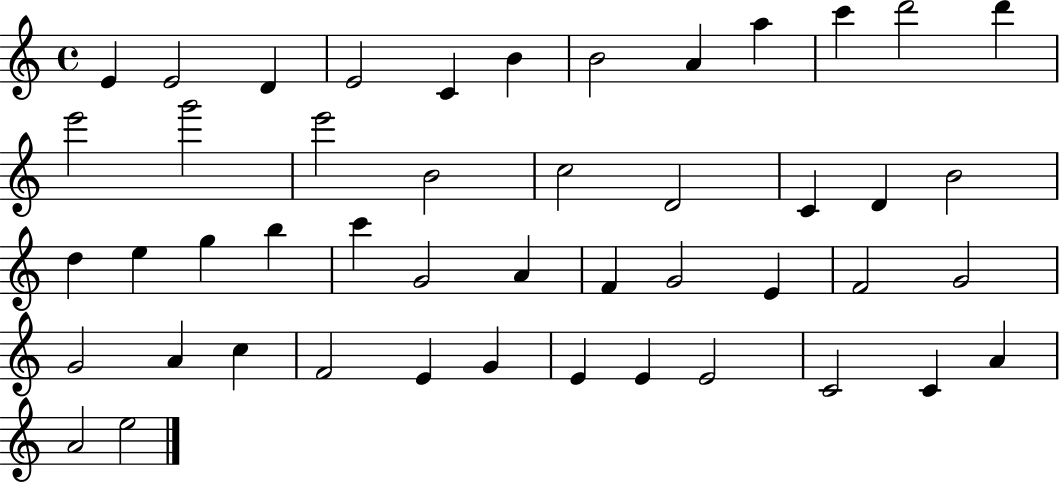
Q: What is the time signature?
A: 4/4